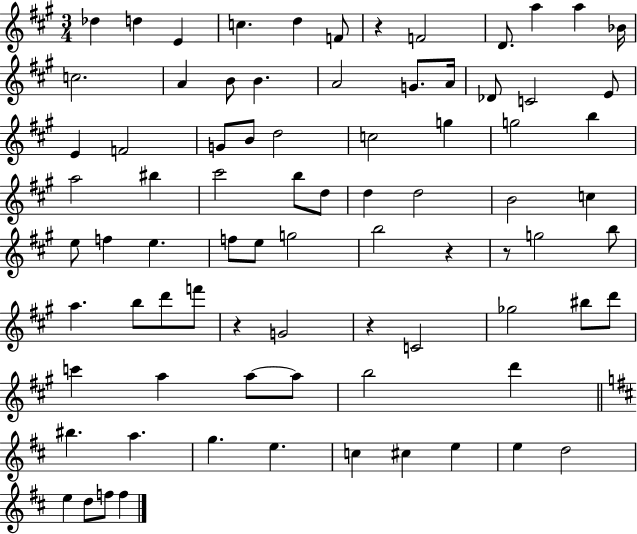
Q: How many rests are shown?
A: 5